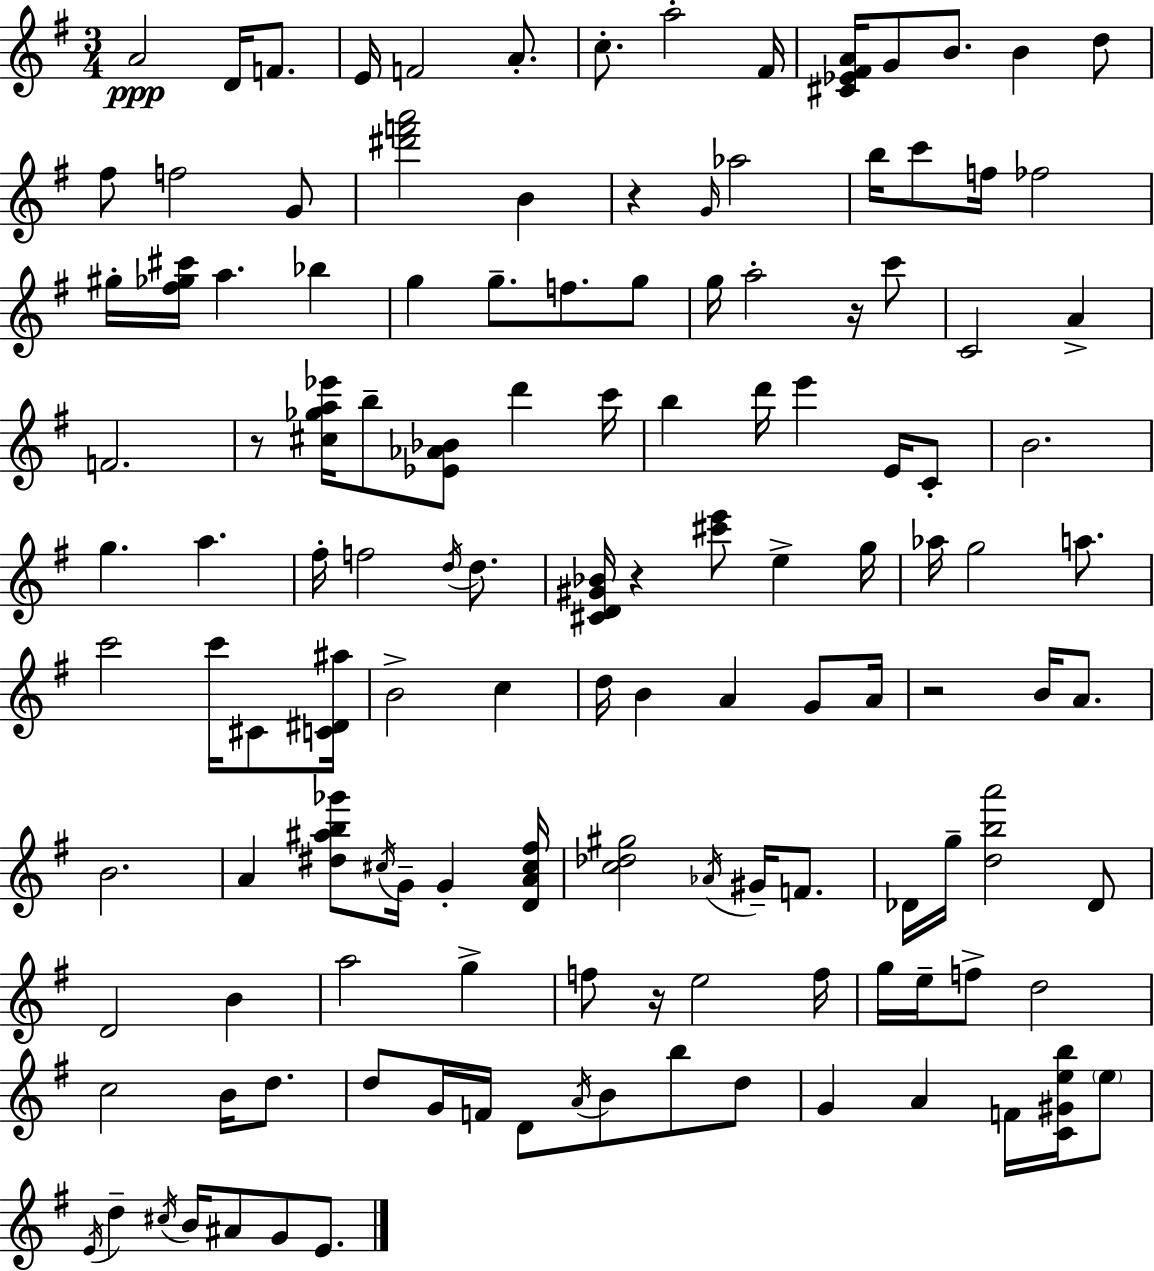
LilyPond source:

{
  \clef treble
  \numericTimeSignature
  \time 3/4
  \key g \major
  a'2\ppp d'16 f'8. | e'16 f'2 a'8.-. | c''8.-. a''2-. fis'16 | <cis' ees' fis' a'>16 g'8 b'8. b'4 d''8 | \break fis''8 f''2 g'8 | <dis''' f''' a'''>2 b'4 | r4 \grace { g'16 } aes''2 | b''16 c'''8 f''16 fes''2 | \break gis''16-. <fis'' ges'' cis'''>16 a''4. bes''4 | g''4 g''8.-- f''8. g''8 | g''16 a''2-. r16 c'''8 | c'2 a'4-> | \break f'2. | r8 <cis'' ges'' a'' ees'''>16 b''8-- <ees' aes' bes'>8 d'''4 c'''16 | b''4 d'''16 e'''4 e'16 c'8-. | b'2. | \break g''4. a''4. | fis''16-. f''2 \acciaccatura { d''16 } d''8. | <cis' d' gis' bes'>16 r4 <cis''' e'''>8 e''4-> g''16 | aes''16 g''2 a''8. | \break c'''2 c'''16 cis'8 <c' dis' ais''>16 | b'2-> c''4 | d''16 b'4 a'4 g'8 a'16 | r2 b'16 a'8. | \break b'2. | a'4 <dis'' ais'' b'' ges'''>8 \acciaccatura { cis''16 } g'16-- g'4-. <d' a' cis'' fis''>16 | <c'' des'' gis''>2 \acciaccatura { aes'16 } gis'16-- f'8. | des'16 g''16-- <d'' b'' a'''>2 des'8 | \break d'2 b'4 | a''2 g''4-> | f''8 r16 e''2 f''16 | g''16 e''16-- f''8-> d''2 | \break c''2 b'16 d''8. | d''8 g'16 f'16 d'8 \acciaccatura { a'16 } b'8 b''8 d''8 | g'4 a'4 f'16 <c' gis' e'' b''>16 \parenthesize e''8 | \acciaccatura { e'16 } d''4-- \acciaccatura { cis''16 } b'16 ais'8 g'8 e'8. | \break \bar "|."
}